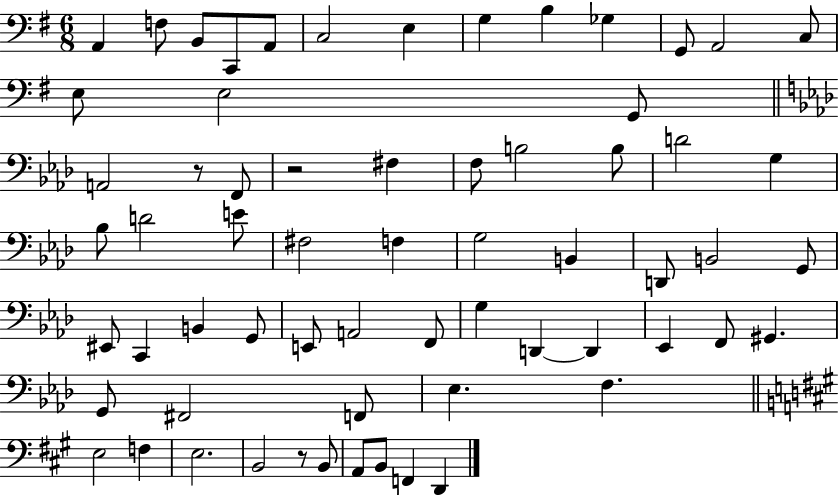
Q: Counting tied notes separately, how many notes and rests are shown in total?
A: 64